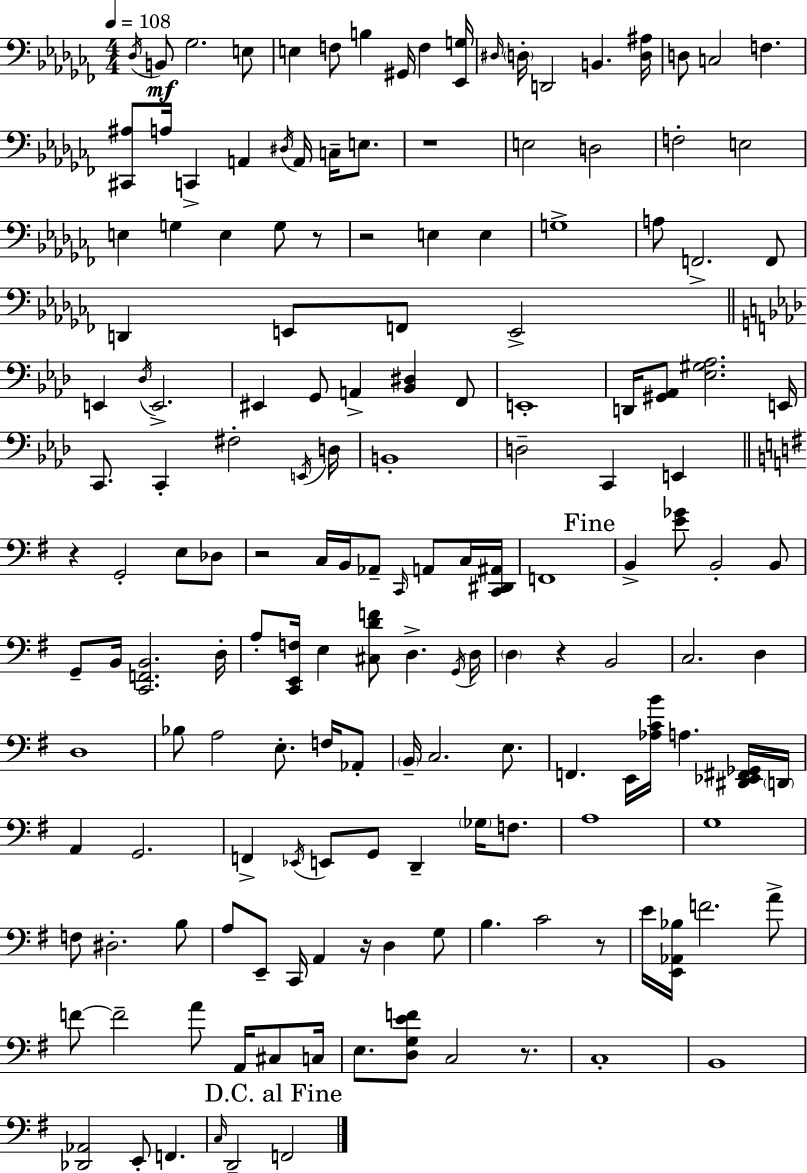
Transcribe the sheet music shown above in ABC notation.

X:1
T:
M:4/4
L:1/8
Q:1/4=108
K:Abm clef=bass
{/D,/2} !mf!=B,, G,6 =E, | =E,2 =F, =B,2 ^G,,/2 =F,2 [_E,,=G,]/2 | {^D,/2} .=D,/2 =D,,4 =B,,3 [=D,^A,]/2 | =D, =C,4 =F,3 |
[^C,,^A,] =A,/2 !accent!=C,,2 =A,,2 {/^D,/2} =A,,/2 !tenuto!=C,/2 =E,3/2 | z8 | =E,4 =D,4 | .=F,4 =E,4 |
=E,2 =G,2 =E,2 =G, z | z4 =E,2 =E,2 | !accent!=G,8 | =A, !accent!=F,,6 =F,, |
=D,,2 =E,, =F,, !accent!=E,,4 ||
K:Ab clef=bass
=E,,2 {/D,/2} !accent!=E,,6 | ^E,,2 G,, !accent!=A,,2 [B,,^D,]2 F,, | .=E,,8 | =D,,/2 [^G,,A,,] [E,^G,A,]6 =E,,/2 |
C,,3/2 .C,,2 .^F,4 {/=E,,/2} =D,/2 | .=B,,8 | !tenuto!=D,4 C,,2 =E,,2 ||
K:G clef=bass
z2 .G,,4 E, _D, | z4 C,/2 B,,/2 !tenuto!_A,, {C,,/2} =A,, C,/2 [C,,^D,,^A,,]/2 | =F,,8 "^Fine"| !accent!B,,2 [E_G] .B,,4 B,, |
!tenuto!G,, B,,/2 [C,,=F,,B,,]6 .D,/2 | .A, [C,,E,,=F,]/2 E,2 [^C,D=F] !accent!D,3 {/G,,/2} D,/2 | D,2 z2 B,,4 | C,6 D,2 |
D,8 | _B, A,4 .E,3/2 =F,/2 ._A,, | !tenuto!B,,/2 C,6 E,3/2 | =F,,3 E,,/2 [_A,CB]/2 =A,3 [^D,,_E,,^F,,_G,,]/2 =D,,/2 |
A,,2 G,,6 | !accent!=F,,2 {/_E,,/2} =E,, G,, !tenuto!D,,2 _G,/2 =F,3/2 | A,8 | G,8 |
=F, .^D,6 B, | A, !tenuto!E,, C,,/2 A,,2 z/2 D,2 G, | B,3 C4 z | E/2 [E,,_A,,_B,]/2 =F6 !accent!=A |
=F- !tenuto!=F4 A A,,/2 ^C, =C,/2 | E,3/2 [D,G,E=F] C,4 z3/2 | .C,8 | B,,8 |
[_D,,_A,,]4 .E,, =F,,3 | {C,/2} !tenuto!D,,4 =F,,4 "^D.C. al Fine"|]